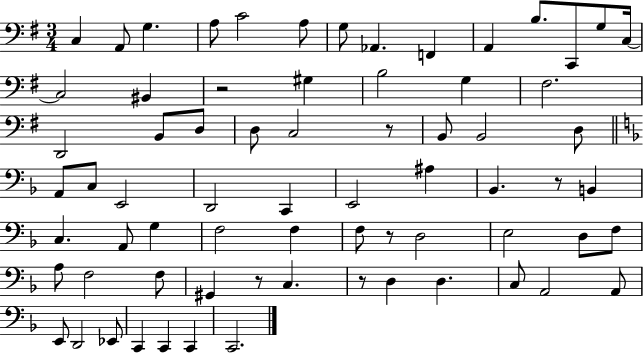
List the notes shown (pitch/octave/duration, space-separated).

C3/q A2/e G3/q. A3/e C4/h A3/e G3/e Ab2/q. F2/q A2/q B3/e. C2/e G3/e C3/s C3/h B#2/q R/h G#3/q B3/h G3/q F#3/h. D2/h B2/e D3/e D3/e C3/h R/e B2/e B2/h D3/e A2/e C3/e E2/h D2/h C2/q E2/h A#3/q Bb2/q. R/e B2/q C3/q. A2/e G3/q F3/h F3/q F3/e R/e D3/h E3/h D3/e F3/e A3/e F3/h F3/e G#2/q R/e C3/q. R/e D3/q D3/q. C3/e A2/h A2/e E2/e D2/h Eb2/e C2/q C2/q C2/q C2/h.